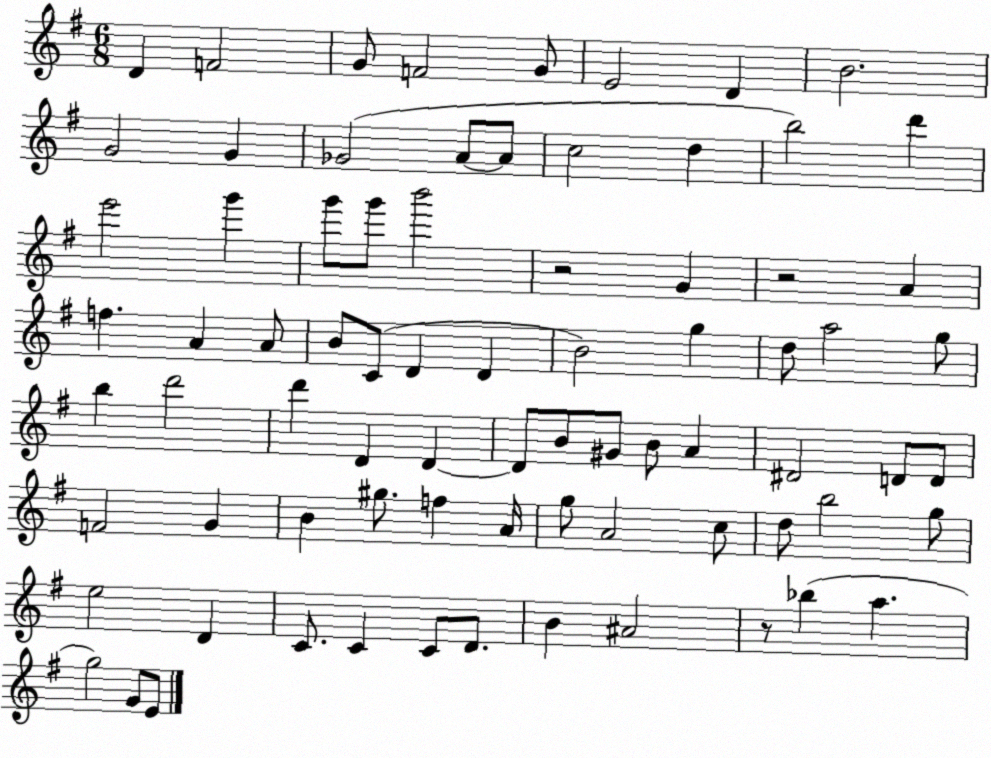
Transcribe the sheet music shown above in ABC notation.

X:1
T:
M:6/8
L:1/8
K:G
D2 =F4 | G =F4 G | E4 D2 | B6 |
G4 G2 | (_G4 A- A | c4 d2 | b4) d'2 |
e'4 g'2 | g' g' b'4 | z4 G2 | z4 A2 |
=f3 A2 A | B (C D2 D2 | B4) g2 | d a4 g |
b2 d'4 | d'2 D2 D2- | D B ^G B A2 | ^D4 =D =D |
=F4 G2 | B2 ^g3/2 =f2 A/2 | g A4 c | d b4 g |
e4 D2 | C3/2 C2 C D3/2 | B2 ^A4 | z (_b2 a3 |
g4) G E |]